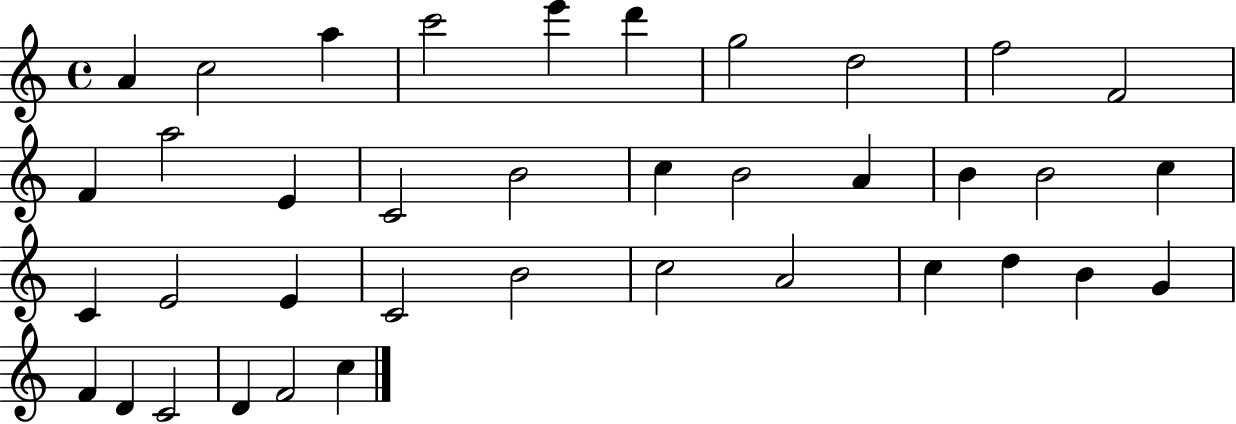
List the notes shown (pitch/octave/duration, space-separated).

A4/q C5/h A5/q C6/h E6/q D6/q G5/h D5/h F5/h F4/h F4/q A5/h E4/q C4/h B4/h C5/q B4/h A4/q B4/q B4/h C5/q C4/q E4/h E4/q C4/h B4/h C5/h A4/h C5/q D5/q B4/q G4/q F4/q D4/q C4/h D4/q F4/h C5/q